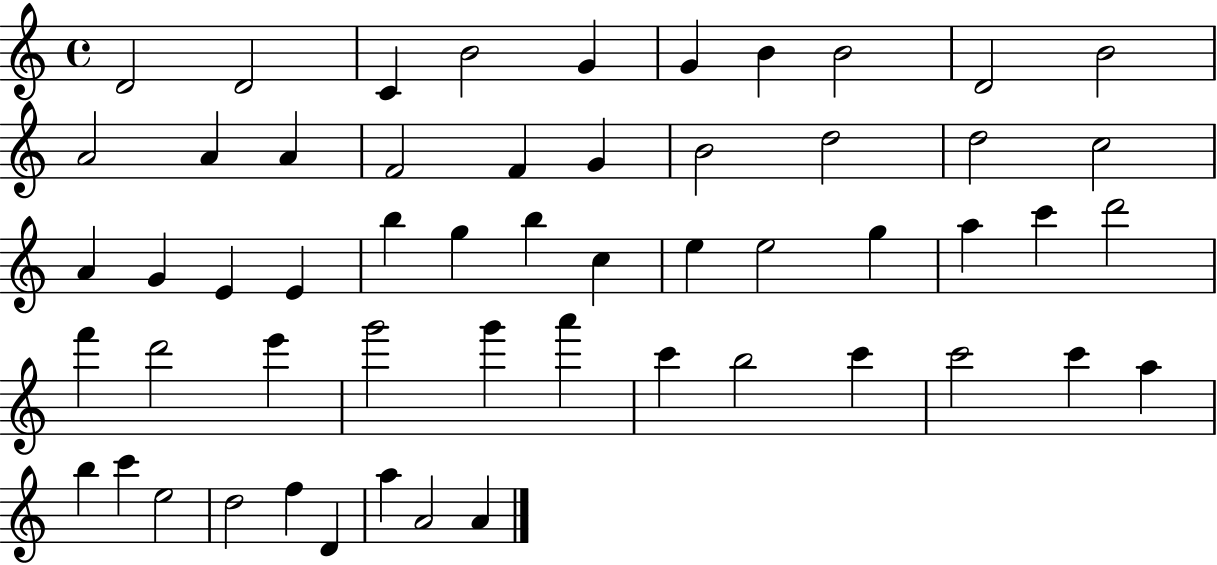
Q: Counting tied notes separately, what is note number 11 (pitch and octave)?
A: A4